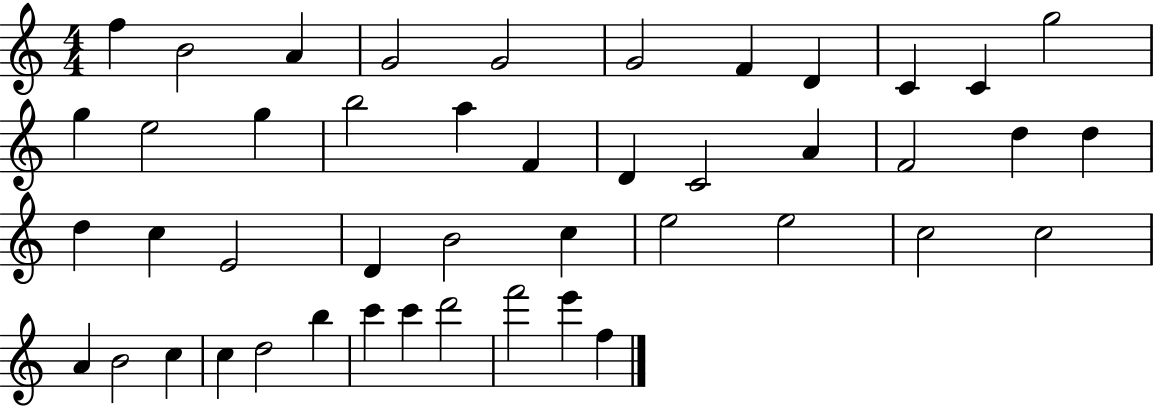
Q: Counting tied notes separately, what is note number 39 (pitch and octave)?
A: B5